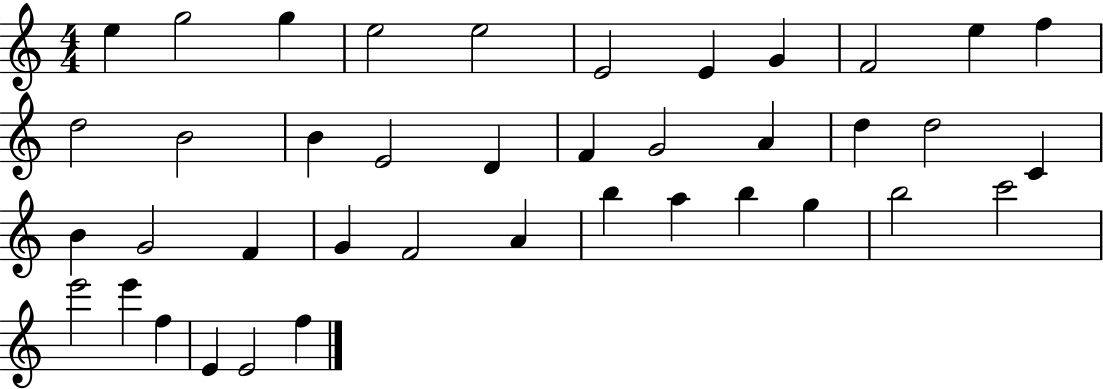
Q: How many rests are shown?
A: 0